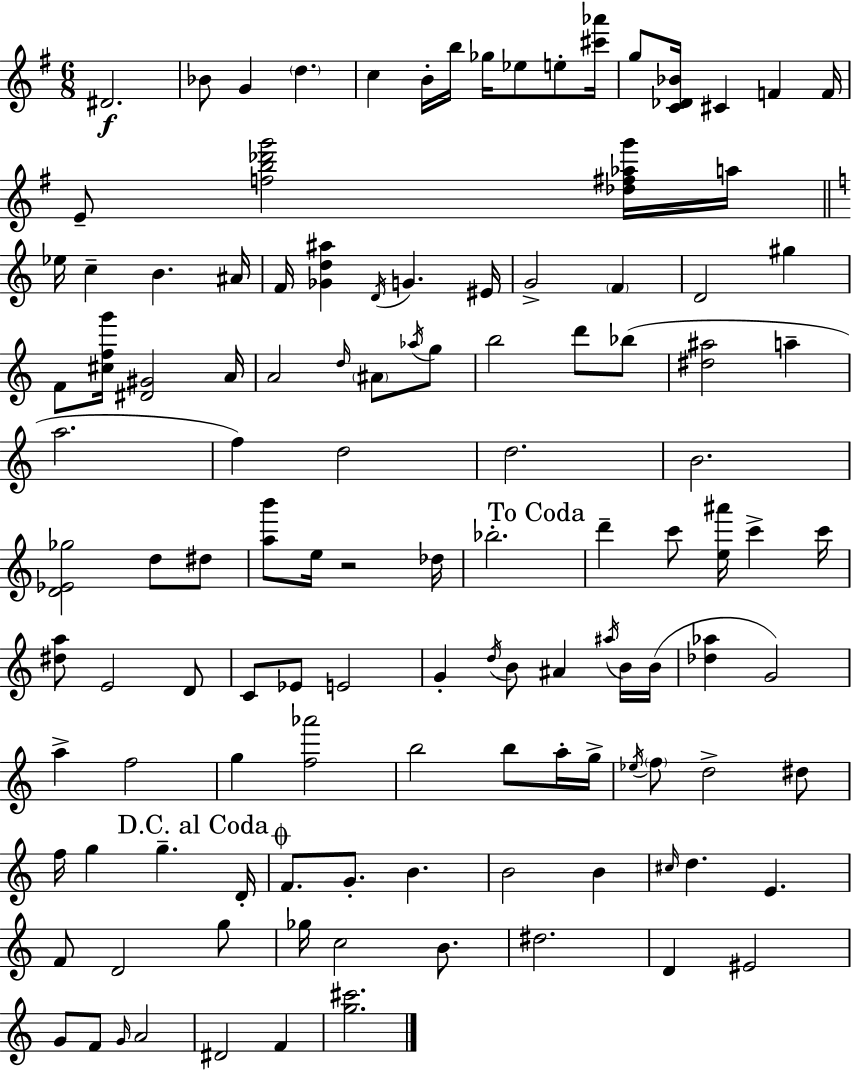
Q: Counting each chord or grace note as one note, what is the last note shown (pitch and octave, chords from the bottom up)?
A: [G5,C#6]